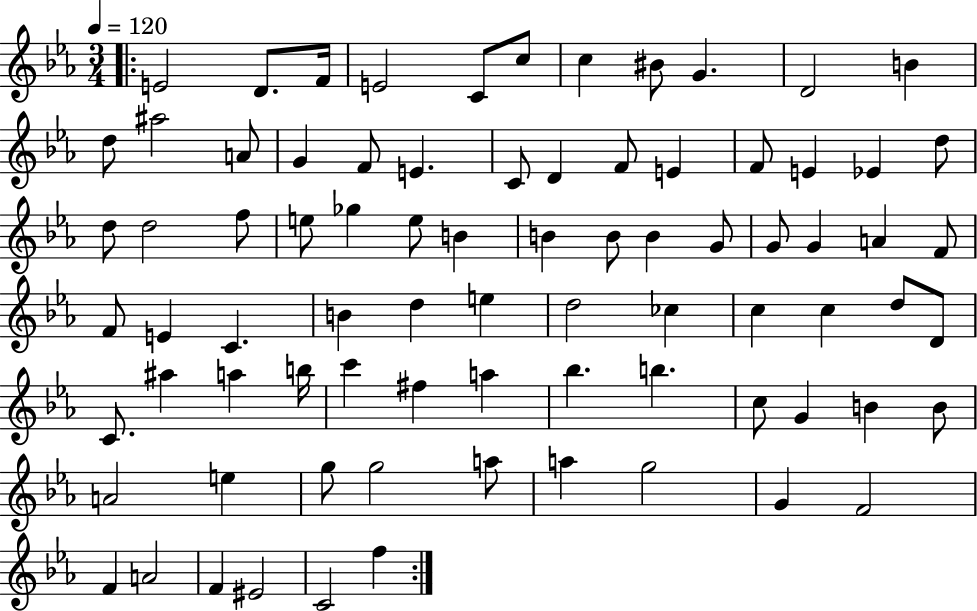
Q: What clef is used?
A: treble